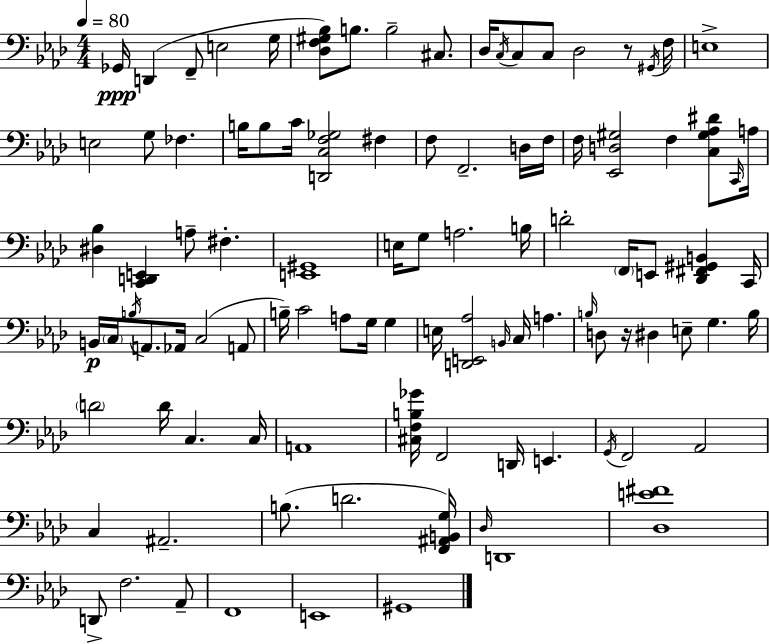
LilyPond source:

{
  \clef bass
  \numericTimeSignature
  \time 4/4
  \key aes \major
  \tempo 4 = 80
  ges,16\ppp d,4( f,8-- e2 g16 | <des f gis bes>8) b8. b2-- cis8. | des16 \acciaccatura { c16 } c8 c8 des2 r8 \acciaccatura { gis,16 } f16 | e1-> | \break e2 g8 fes4. | b16 b8 c'16 <d, c f ges>2 fis4 | f8 f,2.-- d16 f16 | f16 <ees, d gis>2 f4 <c gis aes dis'>8 \grace { c,16 } a16 | \break <dis bes>4 <c, d, e,>4 a8-- fis4.-. | <e, gis,>1 | e16 g8 a2. b16 | d'2-. \parenthesize f,16 e,8 <des, fis, gis, b,>4 c,16 | \break b,16\p \parenthesize c16 \acciaccatura { b16 } a,8. aes,16 c2( a,8 | b16--) c'2 a8 g16 g4 | e16 <d, e, aes>2 \grace { b,16 } c16 a4. | \grace { b16 } d8 r16 dis4 e8-- g4. b16 | \break \parenthesize d'2 d'16 c4. c16 | a,1 | <cis f b ges'>16 f,2 d,16 e,4. | \acciaccatura { g,16 } f,2 aes,2 | \break c4 ais,2.-- | b8.( d'2. <f, ais, b, g>16) | \grace { des16 } d,1 | <des e' fis'>1 | \break d,8-> f2. aes,8-- | f,1 | e,1 | gis,1 | \break \bar "|."
}